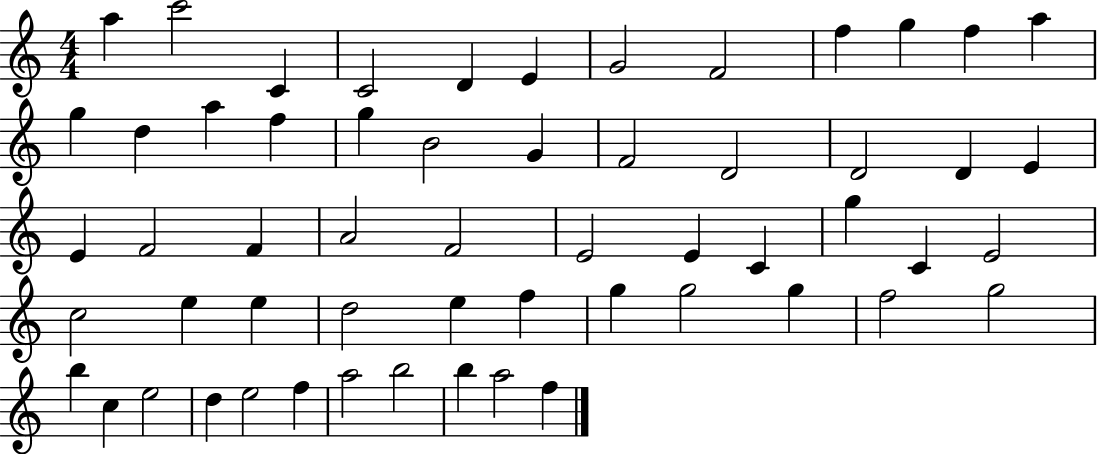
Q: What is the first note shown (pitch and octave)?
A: A5